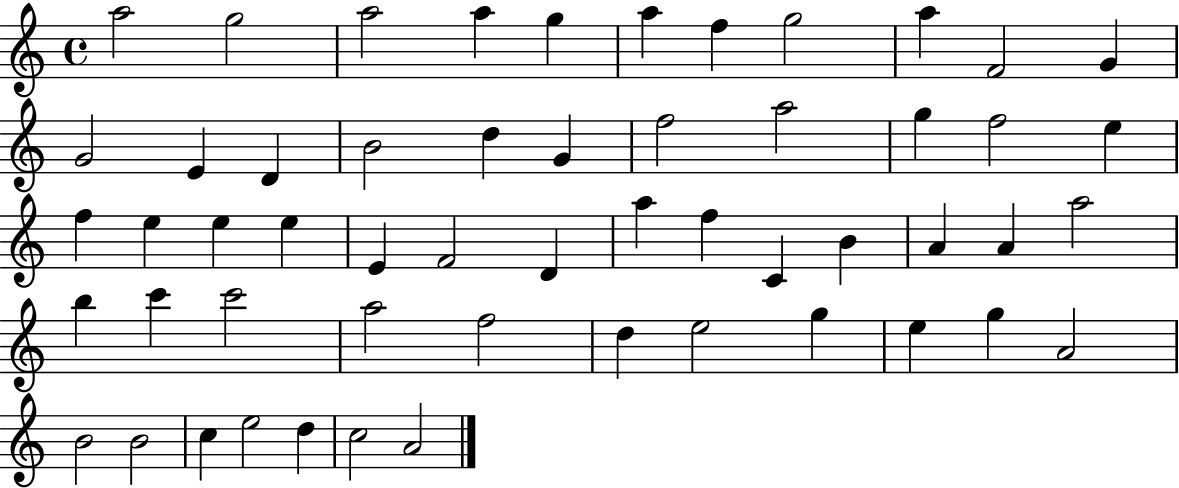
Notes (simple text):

A5/h G5/h A5/h A5/q G5/q A5/q F5/q G5/h A5/q F4/h G4/q G4/h E4/q D4/q B4/h D5/q G4/q F5/h A5/h G5/q F5/h E5/q F5/q E5/q E5/q E5/q E4/q F4/h D4/q A5/q F5/q C4/q B4/q A4/q A4/q A5/h B5/q C6/q C6/h A5/h F5/h D5/q E5/h G5/q E5/q G5/q A4/h B4/h B4/h C5/q E5/h D5/q C5/h A4/h